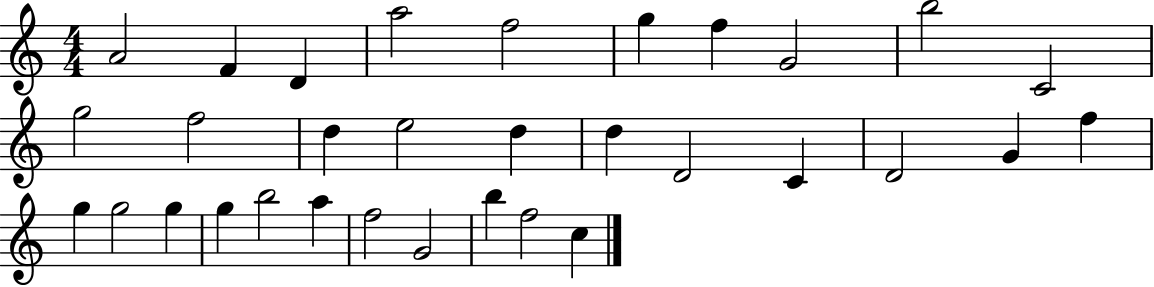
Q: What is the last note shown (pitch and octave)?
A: C5